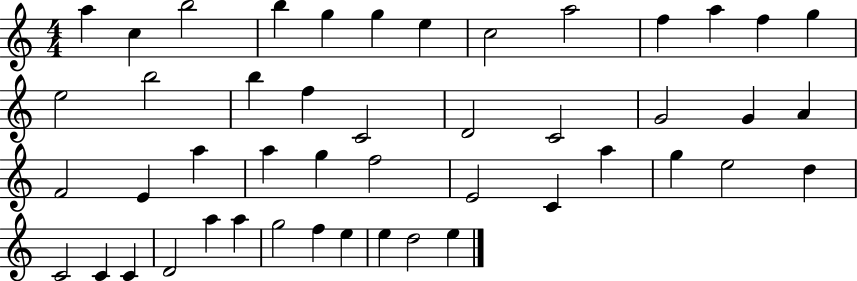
A5/q C5/q B5/h B5/q G5/q G5/q E5/q C5/h A5/h F5/q A5/q F5/q G5/q E5/h B5/h B5/q F5/q C4/h D4/h C4/h G4/h G4/q A4/q F4/h E4/q A5/q A5/q G5/q F5/h E4/h C4/q A5/q G5/q E5/h D5/q C4/h C4/q C4/q D4/h A5/q A5/q G5/h F5/q E5/q E5/q D5/h E5/q